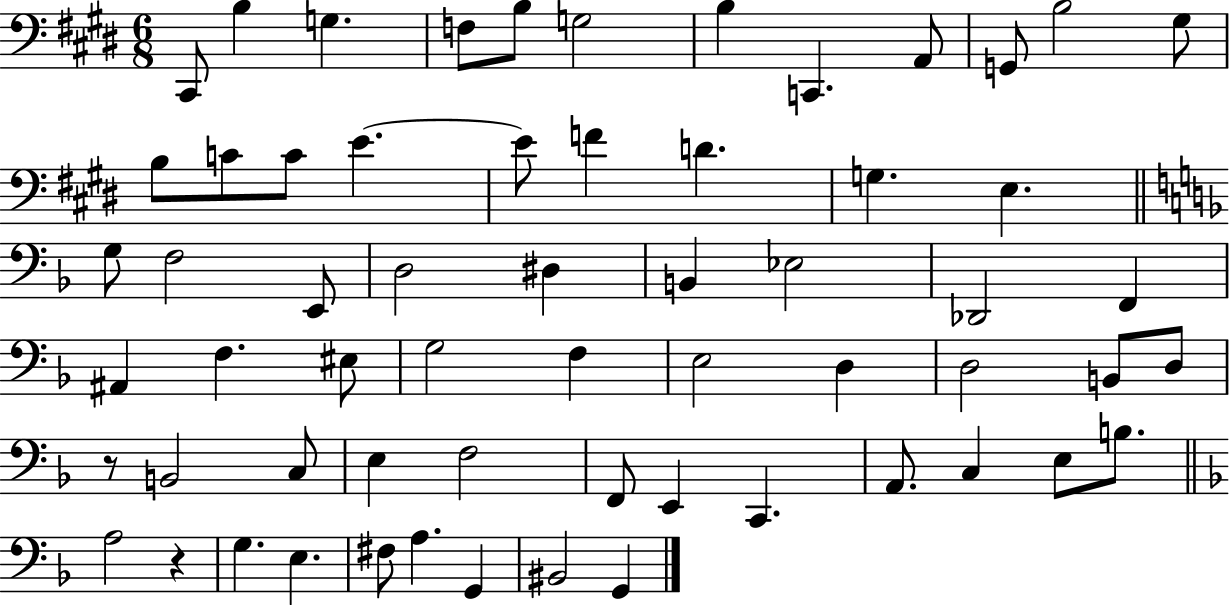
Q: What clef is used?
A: bass